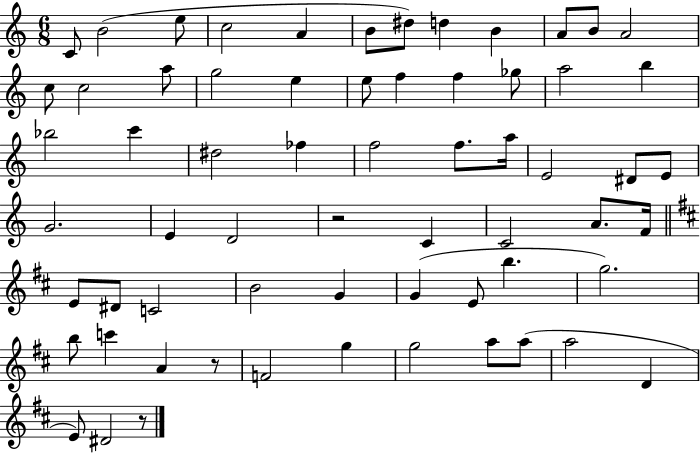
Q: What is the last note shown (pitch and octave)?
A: D#4